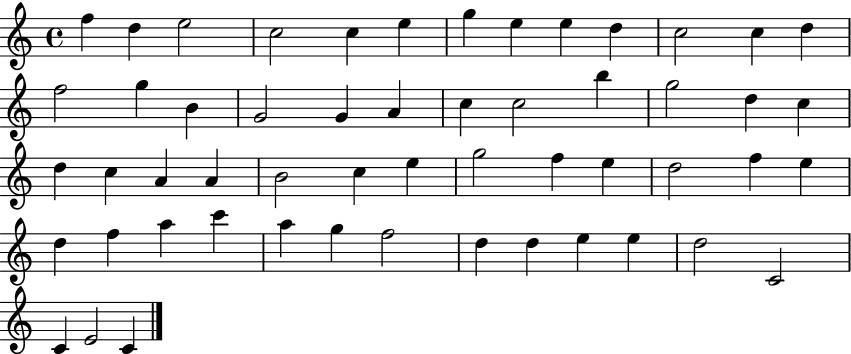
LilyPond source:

{
  \clef treble
  \time 4/4
  \defaultTimeSignature
  \key c \major
  f''4 d''4 e''2 | c''2 c''4 e''4 | g''4 e''4 e''4 d''4 | c''2 c''4 d''4 | \break f''2 g''4 b'4 | g'2 g'4 a'4 | c''4 c''2 b''4 | g''2 d''4 c''4 | \break d''4 c''4 a'4 a'4 | b'2 c''4 e''4 | g''2 f''4 e''4 | d''2 f''4 e''4 | \break d''4 f''4 a''4 c'''4 | a''4 g''4 f''2 | d''4 d''4 e''4 e''4 | d''2 c'2 | \break c'4 e'2 c'4 | \bar "|."
}